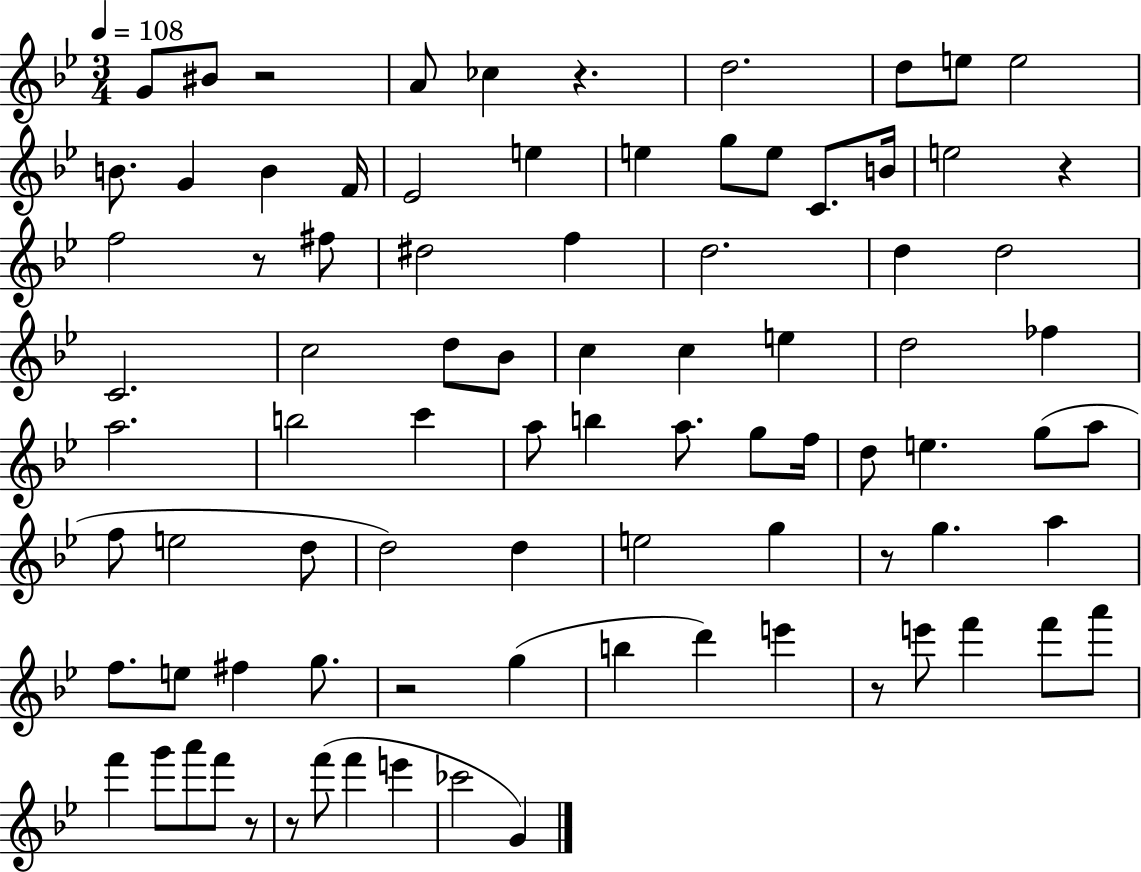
G4/e B#4/e R/h A4/e Cb5/q R/q. D5/h. D5/e E5/e E5/h B4/e. G4/q B4/q F4/s Eb4/h E5/q E5/q G5/e E5/e C4/e. B4/s E5/h R/q F5/h R/e F#5/e D#5/h F5/q D5/h. D5/q D5/h C4/h. C5/h D5/e Bb4/e C5/q C5/q E5/q D5/h Fb5/q A5/h. B5/h C6/q A5/e B5/q A5/e. G5/e F5/s D5/e E5/q. G5/e A5/e F5/e E5/h D5/e D5/h D5/q E5/h G5/q R/e G5/q. A5/q F5/e. E5/e F#5/q G5/e. R/h G5/q B5/q D6/q E6/q R/e E6/e F6/q F6/e A6/e F6/q G6/e A6/e F6/e R/e R/e F6/e F6/q E6/q Cb6/h G4/q